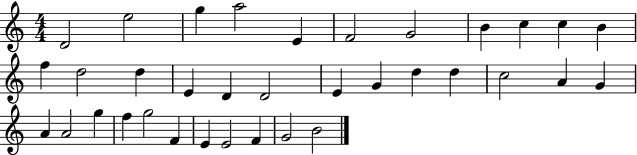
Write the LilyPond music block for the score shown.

{
  \clef treble
  \numericTimeSignature
  \time 4/4
  \key c \major
  d'2 e''2 | g''4 a''2 e'4 | f'2 g'2 | b'4 c''4 c''4 b'4 | \break f''4 d''2 d''4 | e'4 d'4 d'2 | e'4 g'4 d''4 d''4 | c''2 a'4 g'4 | \break a'4 a'2 g''4 | f''4 g''2 f'4 | e'4 e'2 f'4 | g'2 b'2 | \break \bar "|."
}